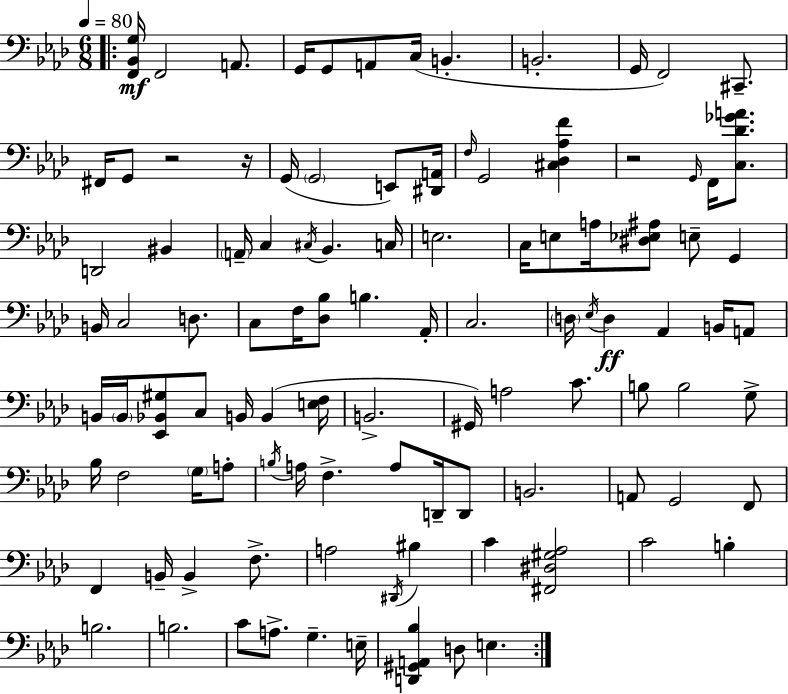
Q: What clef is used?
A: bass